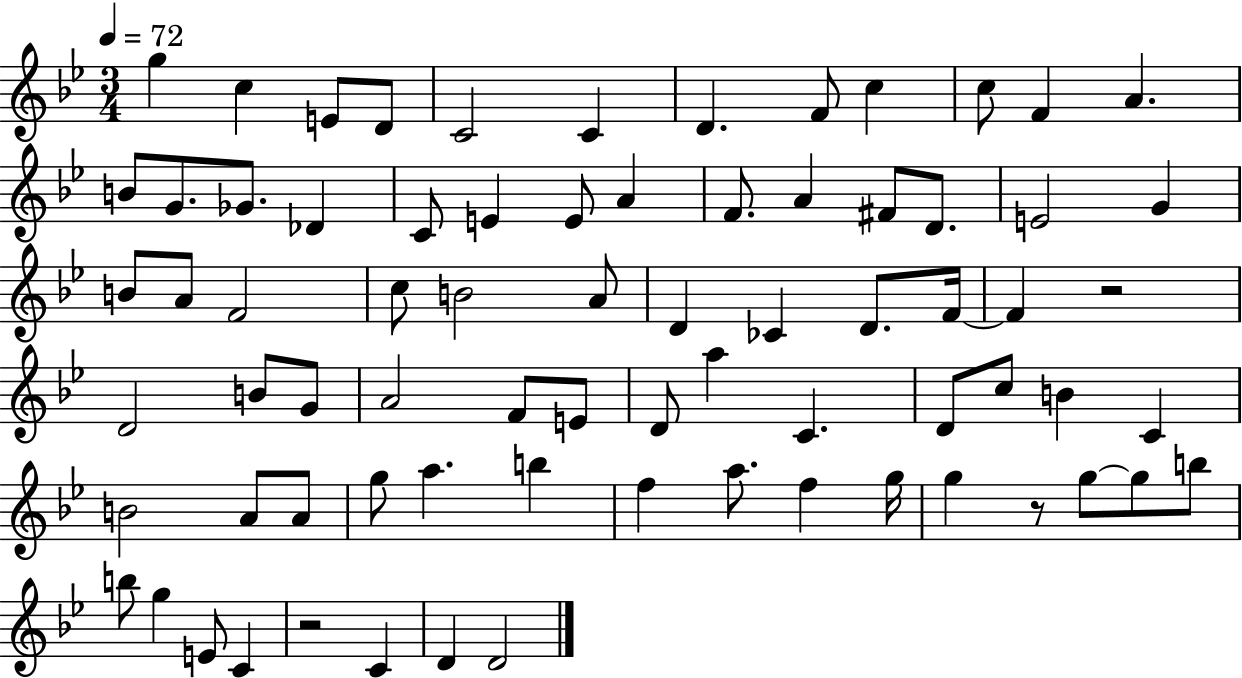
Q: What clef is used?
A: treble